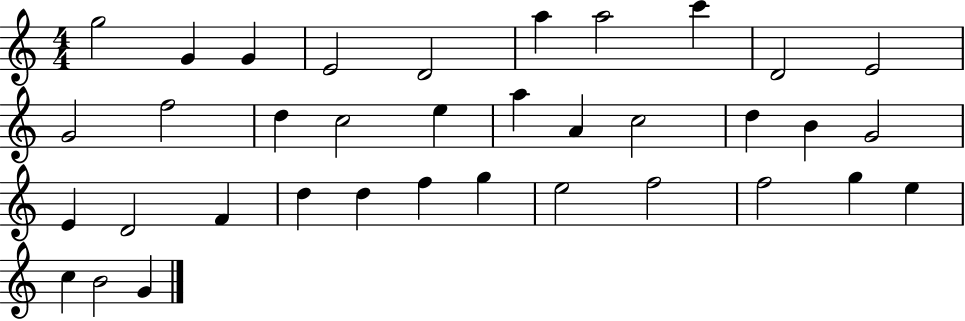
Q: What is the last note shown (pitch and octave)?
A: G4